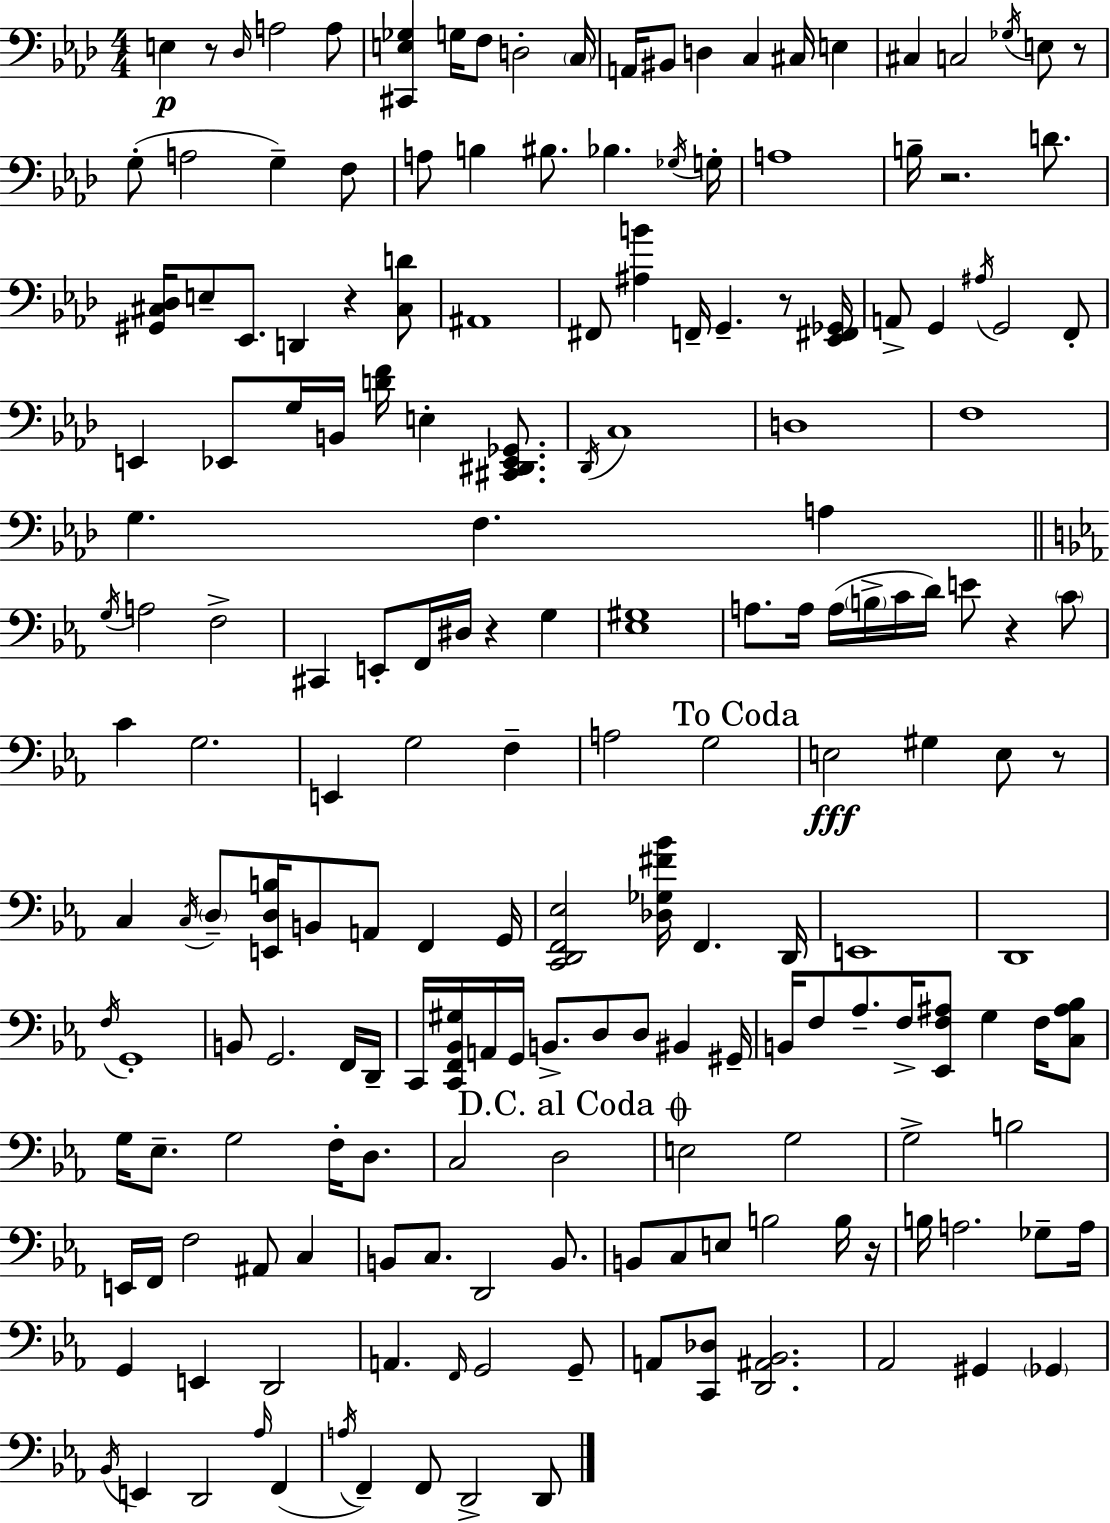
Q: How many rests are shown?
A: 9